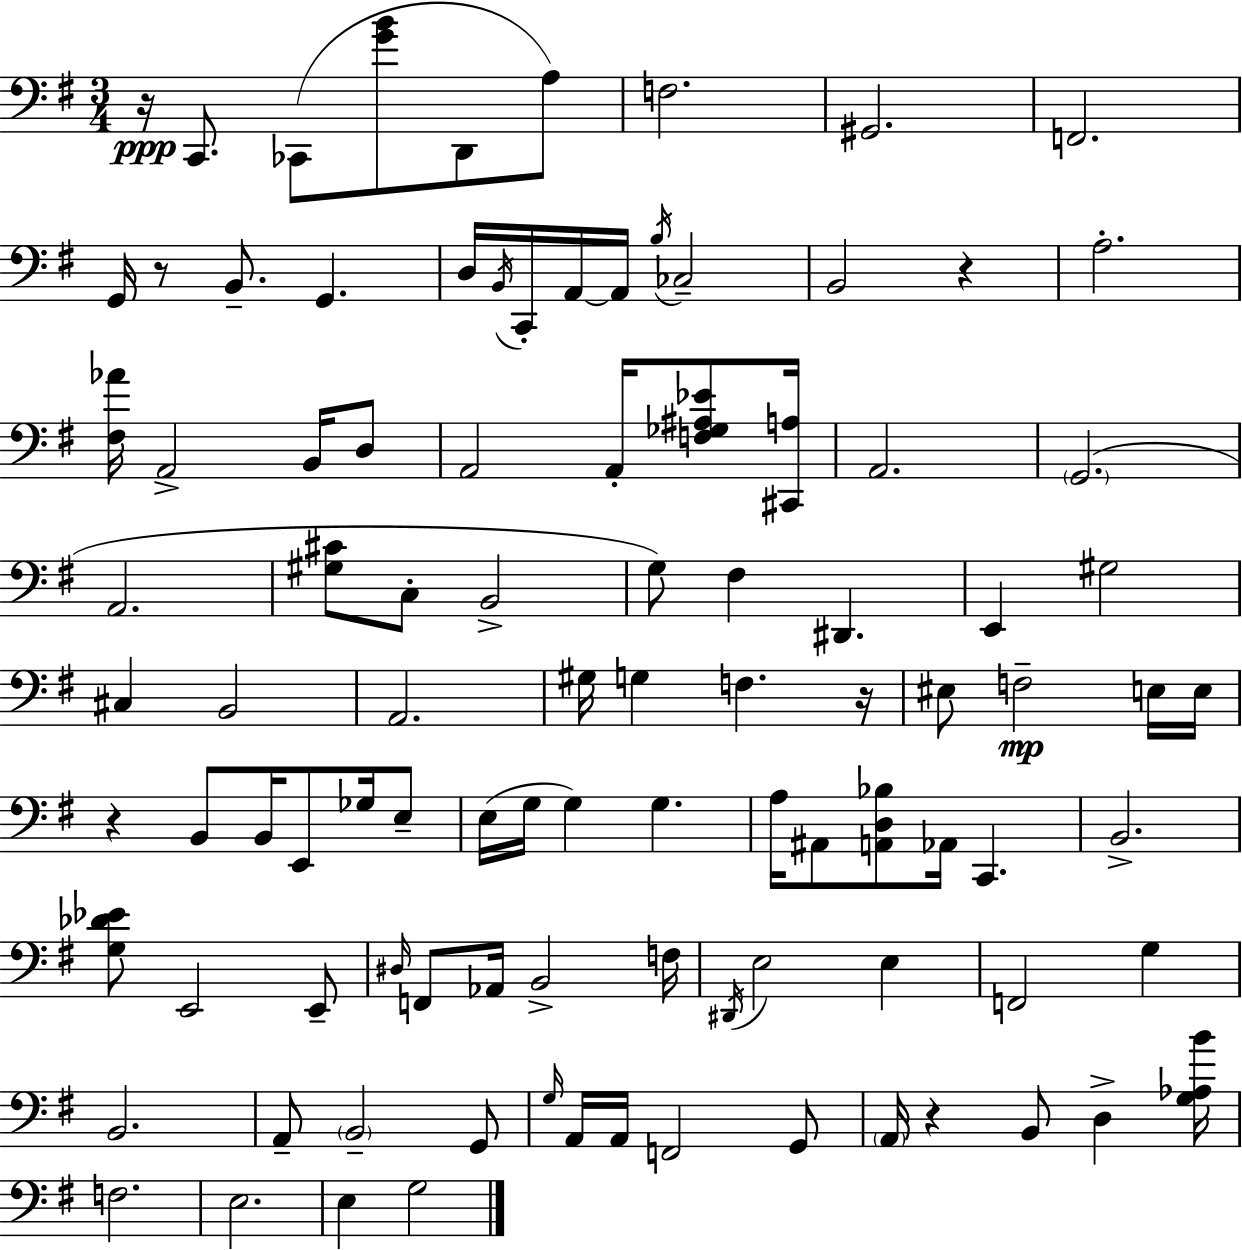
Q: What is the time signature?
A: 3/4